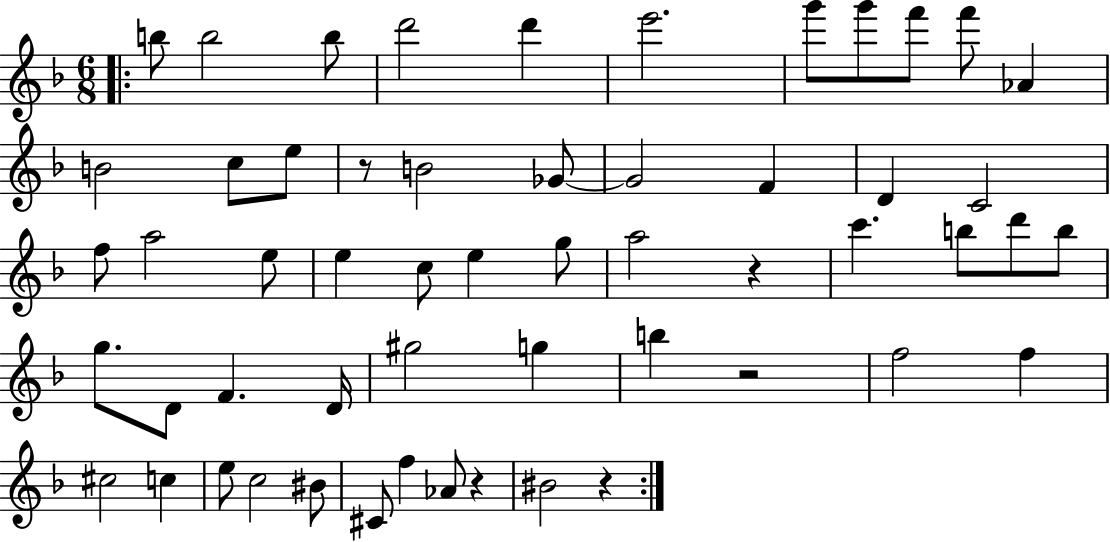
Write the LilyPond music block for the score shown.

{
  \clef treble
  \numericTimeSignature
  \time 6/8
  \key f \major
  \repeat volta 2 { \bar ".|:" b''8 b''2 b''8 | d'''2 d'''4 | e'''2. | g'''8 g'''8 f'''8 f'''8 aes'4 | \break b'2 c''8 e''8 | r8 b'2 ges'8~ | ges'2 f'4 | d'4 c'2 | \break f''8 a''2 e''8 | e''4 c''8 e''4 g''8 | a''2 r4 | c'''4. b''8 d'''8 b''8 | \break g''8. d'8 f'4. d'16 | gis''2 g''4 | b''4 r2 | f''2 f''4 | \break cis''2 c''4 | e''8 c''2 bis'8 | cis'8 f''4 aes'8 r4 | bis'2 r4 | \break }
}